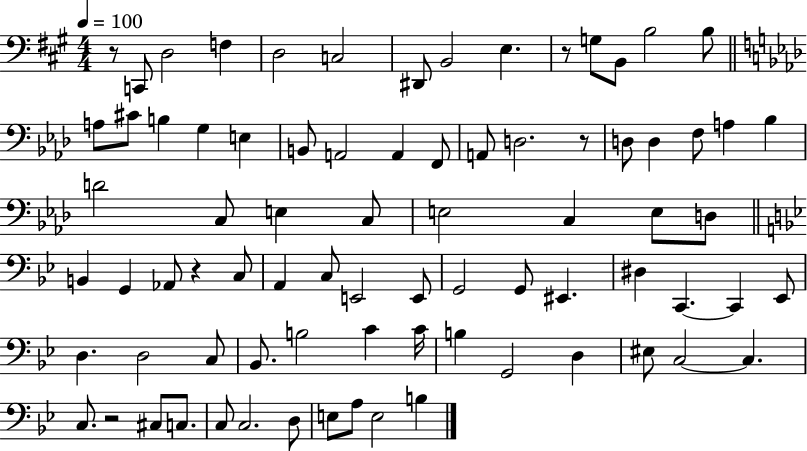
{
  \clef bass
  \numericTimeSignature
  \time 4/4
  \key a \major
  \tempo 4 = 100
  r8 c,8 d2 f4 | d2 c2 | dis,8 b,2 e4. | r8 g8 b,8 b2 b8 | \break \bar "||" \break \key aes \major a8 cis'8 b4 g4 e4 | b,8 a,2 a,4 f,8 | a,8 d2. r8 | d8 d4 f8 a4 bes4 | \break d'2 c8 e4 c8 | e2 c4 e8 d8 | \bar "||" \break \key bes \major b,4 g,4 aes,8 r4 c8 | a,4 c8 e,2 e,8 | g,2 g,8 eis,4. | dis4 c,4.~ c,4 ees,8 | \break d4. d2 c8 | bes,8. b2 c'4 c'16 | b4 g,2 d4 | eis8 c2~ c4. | \break c8. r2 cis8 c8. | c8 c2. d8 | e8 a8 e2 b4 | \bar "|."
}